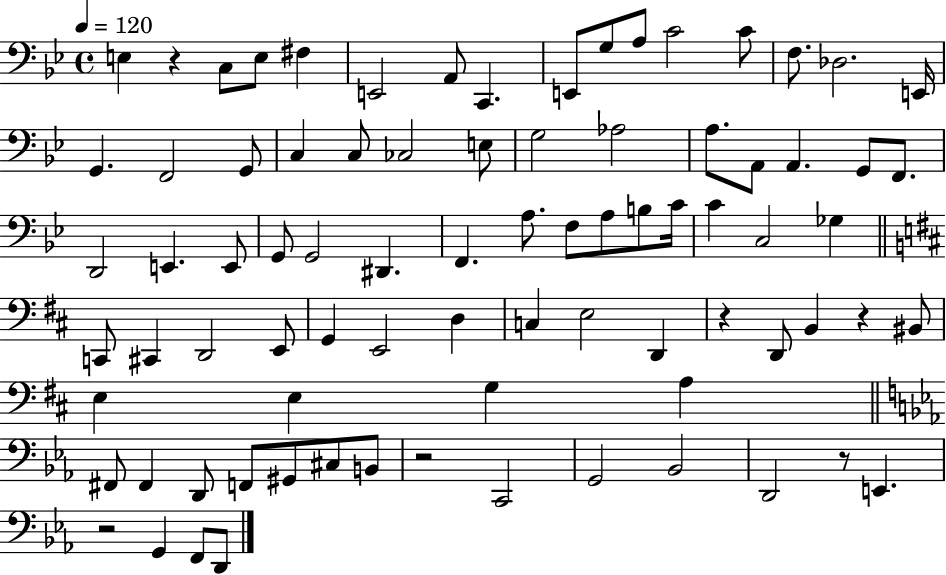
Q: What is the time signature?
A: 4/4